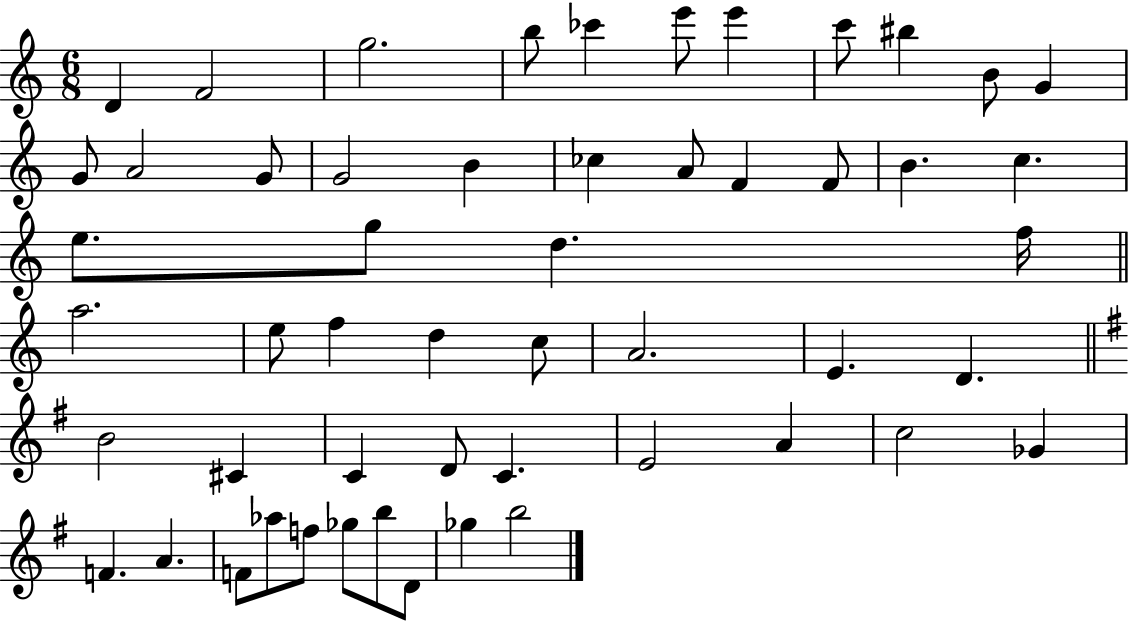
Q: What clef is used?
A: treble